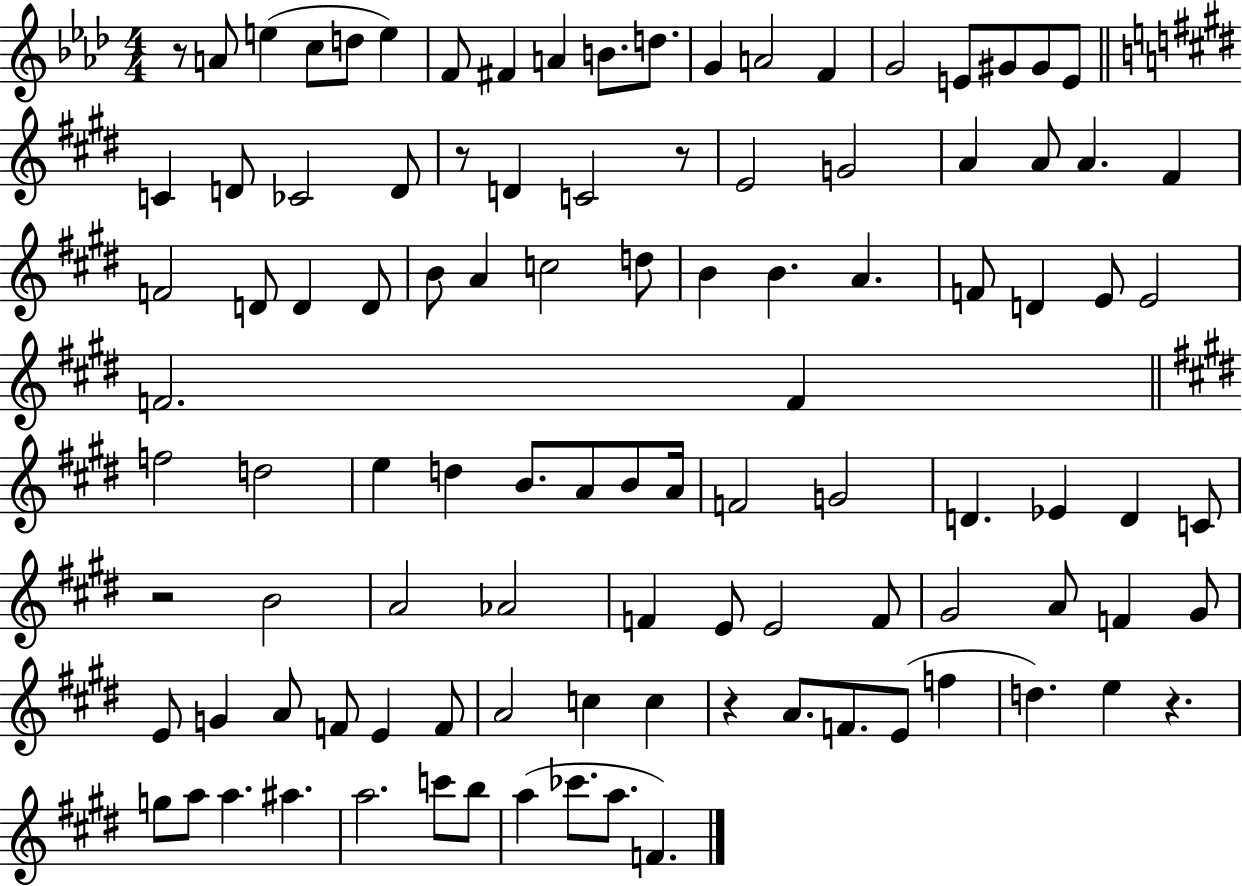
X:1
T:
M:4/4
L:1/8
K:Ab
z =A (=e2 c =d =e2) | F ^F2 =A2 =B3/2 =d3/2 | G2 =A4 F2 | G4 =E ^G ^G =E ||
K:E
=C2 =D _C4 =D | z =D2 =C4 z | E4 =G4 | A2 A A3 F2 |
=F4 =D =D2 =D | B A2 =c4 =d | B2 B3 A3 | =F =D2 E E4 |
=F6 =F2 ||
K:E
=f4 =d4 | e2 =d2 B3/2 A B A/2 | =F4 =G4 | =D3 _E2 =D2 =C |
z4 B4 | A4 _A4 | =F2 E E4 =F | G4 A =F2 G |
E =G2 A =F E2 =F | A4 =c2 =c2 | z2 A3/2 =F3/2 (E =f2 | =d3) e2 z3 |
=g a a3 ^a3 | a6 =c' b | (a2 _c'3/2 a3/2 =F3) |]